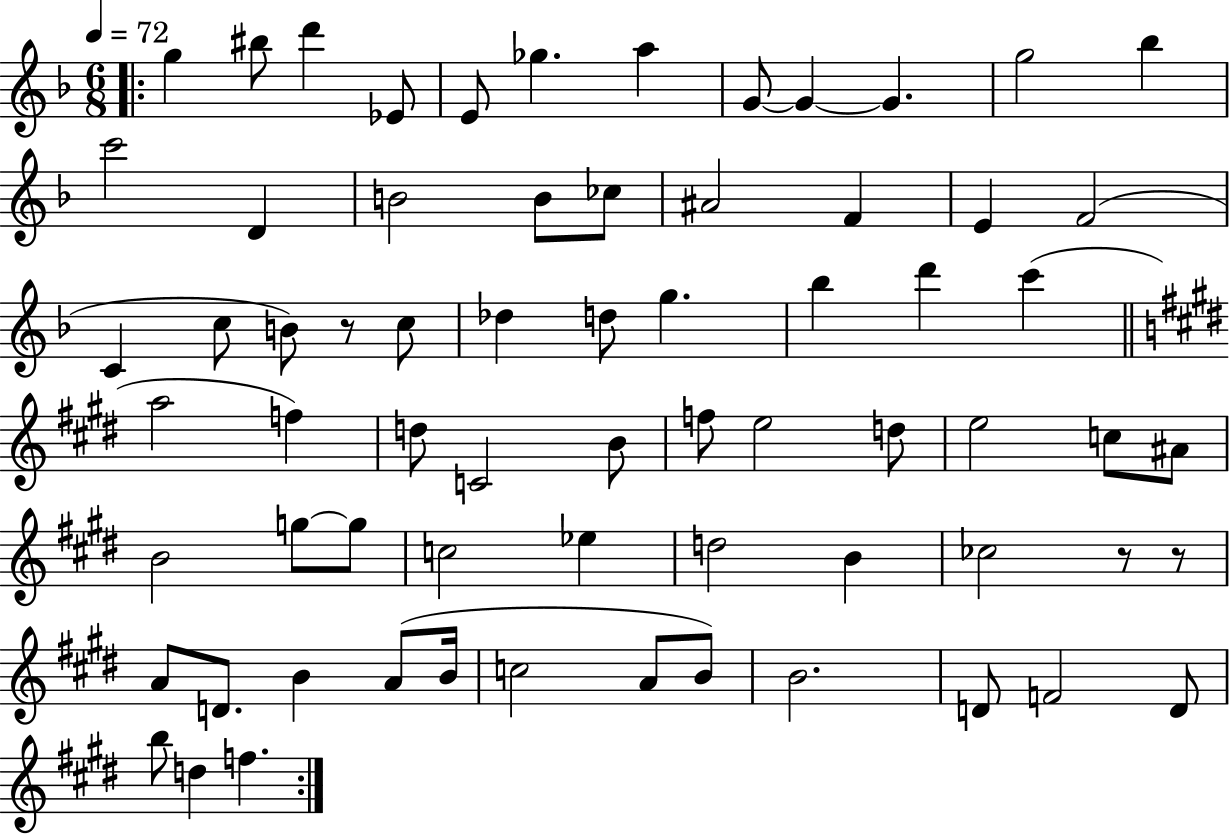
X:1
T:
M:6/8
L:1/8
Q:1/4=72
K:F
|: g2 ^b d'2 _E | E _g3 a2 | G- G2- G3 | g4 b2 |
c'4 D2 | =B4 =B _c | ^A4 F2 | E2 (F4 |
C2 c =B) z c | _d2 =d g3 | b2 d'2 (c'2 ||
K:E
a4 =f2) | =d =C4 B | =f e4 =d | e4 =c ^A |
B4 =g- =g | =c4 _e2 | =d4 B2 | _c4 z z |
A =D3/2 B2 (A B/2 | =c4 A B) | B6 | =D =F4 =D |
b =d2 =f3 :|